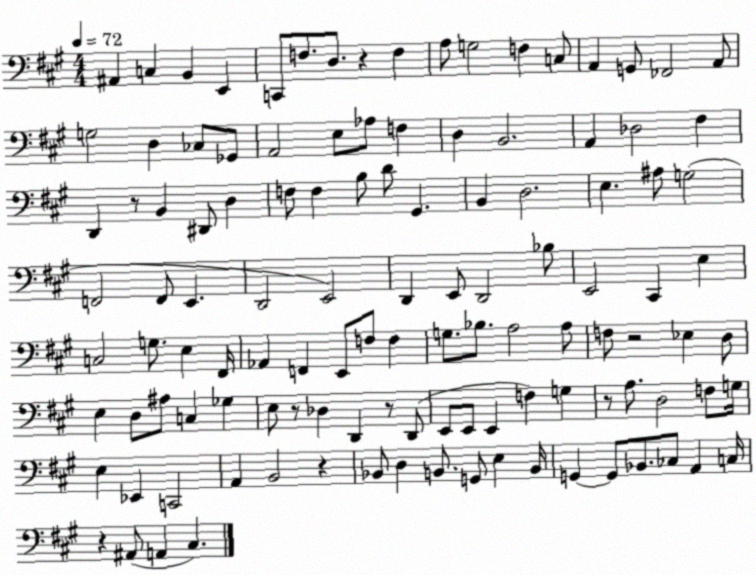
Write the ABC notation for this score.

X:1
T:
M:4/4
L:1/8
Q:1/4=72
K:A clef=bass
^A,,2 =C,2 B,,2 E,,2 | =C,, =F,3/2 D,3/2 z2 =F,2 | A, =G,4 =F,2 =C, | A,,2 =G,, _F,,4 A,, |
=G,4 D,2 _C, _G,, | A,,4 E, _A, =F,2 | D,2 B,,6 | A,,2 _D,4 F,2 |
D,,2 z B,,2 ^D,, =D,2 | =F, =F,2 B, D G,,3 | B,,2 D,6 | E,3 ^A, (=G,4 |
=F,,4 =F,, E,,3 | D,,4 E,,4) | D,,2 E,, D,,4 _B, | E,,4 C,,2 E,2 |
=C,4 =G,3/2 E,2 F,,/2 | _A,,2 =F,,2 E,, =F, =F,2 | =G,3/2 _B,3/2 A,4 A, | =F, z4 _E,2 D, |
E,2 D, ^A, =C,2 _G,2 | E, z _D,2 =D,,2 z (=D,, | E,, E,, E,,2 =F,2) =G,2 | z A,3/2 D,4 =F, =G,/2 |
E,2 _E,,2 =C,,4 | A,,2 B,,4 z2 | _B,, D,2 =B,,3/2 =G,, E,2 =B,,/2 | =G,,2- =G,, _B,,3/2 _C, A,,2 =C,/2 |
z2 (^A,, =A,,2 C,3) |]